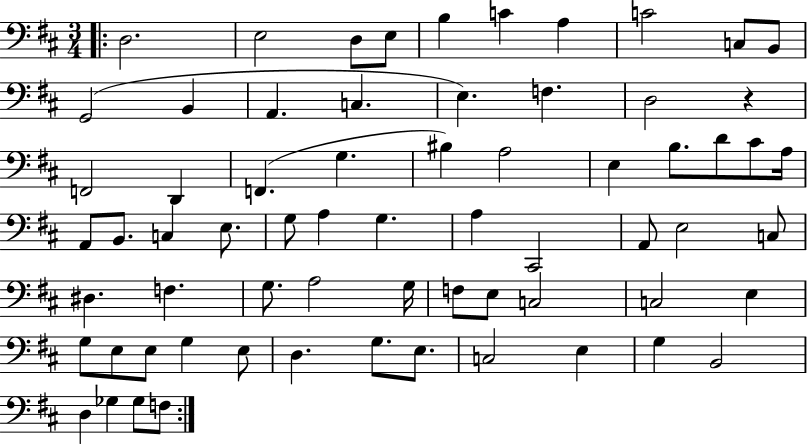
{
  \clef bass
  \numericTimeSignature
  \time 3/4
  \key d \major
  \repeat volta 2 { \bar ".|:" d2. | e2 d8 e8 | b4 c'4 a4 | c'2 c8 b,8 | \break g,2( b,4 | a,4. c4. | e4.) f4. | d2 r4 | \break f,2 d,4 | f,4.( g4. | bis4) a2 | e4 b8. d'8 cis'8 a16 | \break a,8 b,8. c4 e8. | g8 a4 g4. | a4 cis,2 | a,8 e2 c8 | \break dis4. f4. | g8. a2 g16 | f8 e8 c2 | c2 e4 | \break g8 e8 e8 g4 e8 | d4. g8. e8. | c2 e4 | g4 b,2 | \break d4 ges4 ges8 f8 | }
}